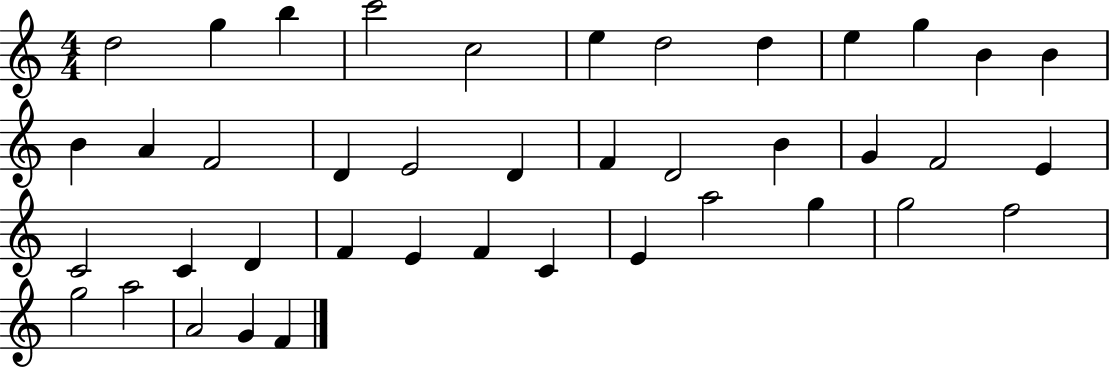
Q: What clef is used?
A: treble